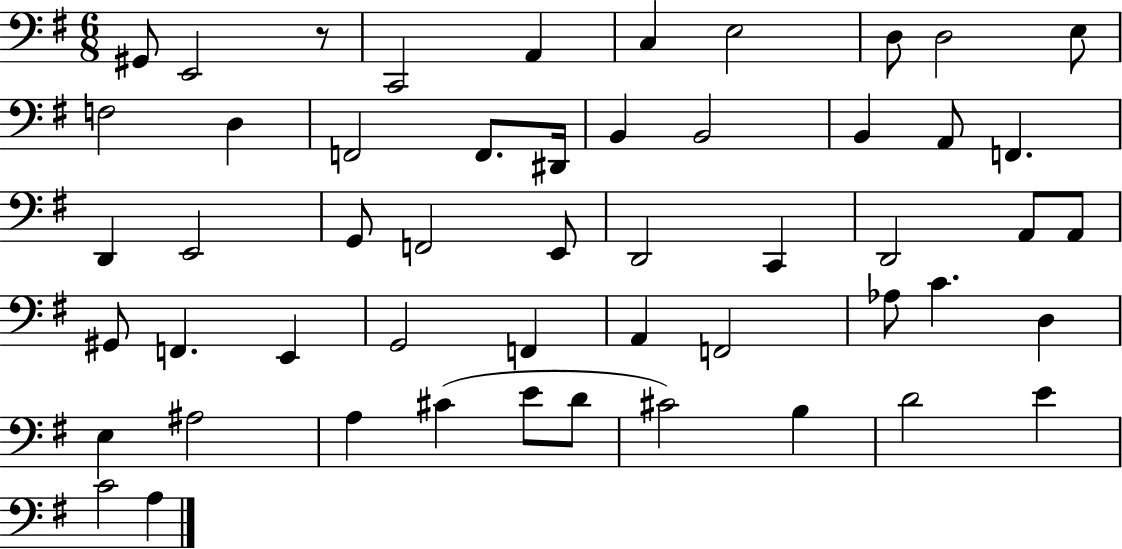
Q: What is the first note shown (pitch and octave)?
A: G#2